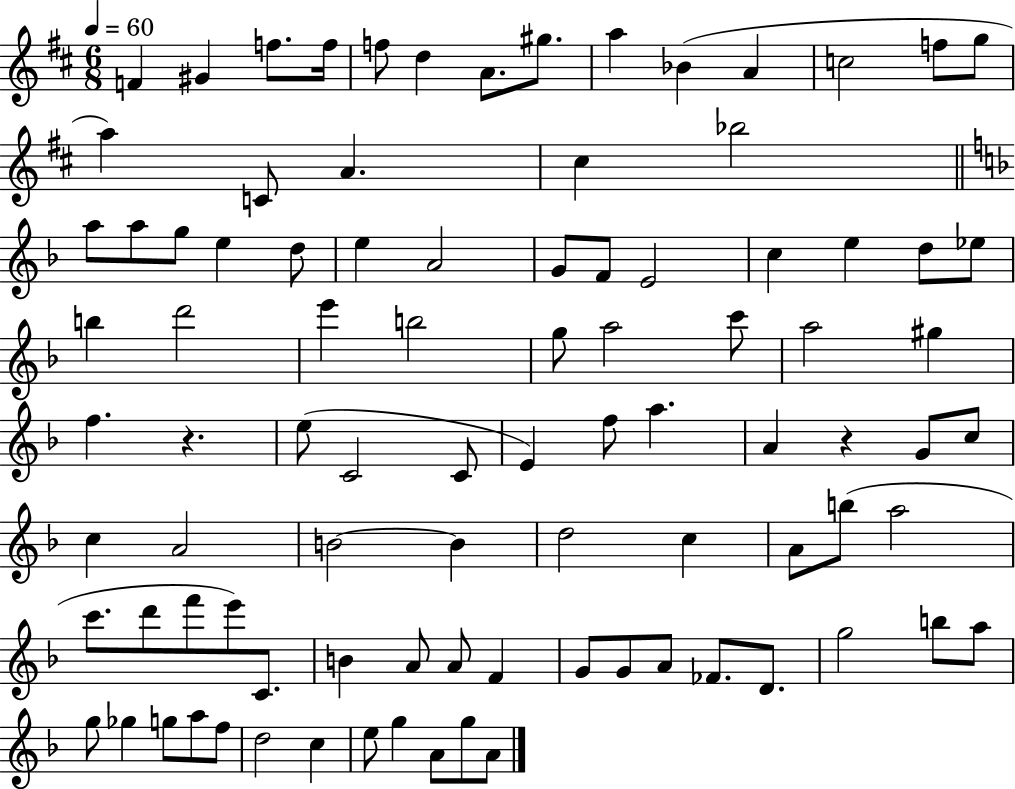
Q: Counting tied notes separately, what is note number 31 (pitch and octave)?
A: E5